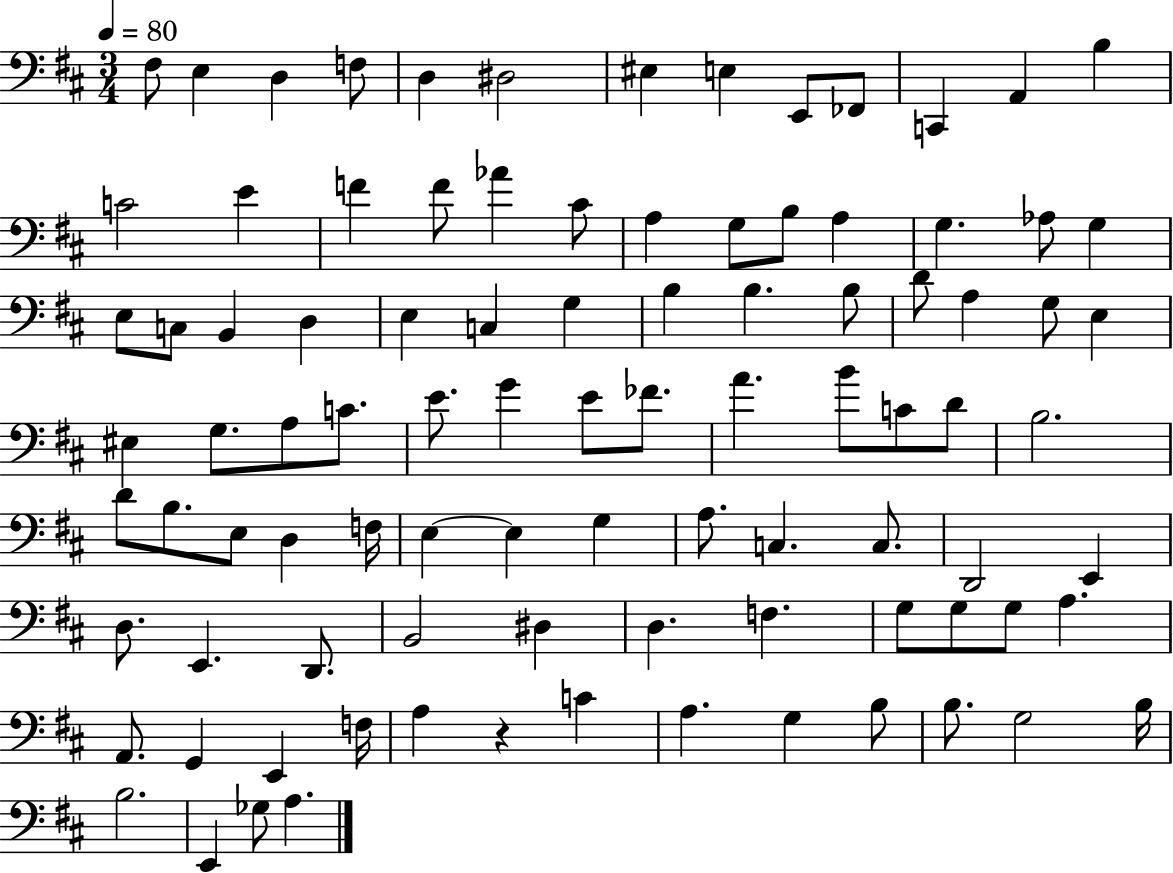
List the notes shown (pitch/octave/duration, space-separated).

F#3/e E3/q D3/q F3/e D3/q D#3/h E#3/q E3/q E2/e Fb2/e C2/q A2/q B3/q C4/h E4/q F4/q F4/e Ab4/q C#4/e A3/q G3/e B3/e A3/q G3/q. Ab3/e G3/q E3/e C3/e B2/q D3/q E3/q C3/q G3/q B3/q B3/q. B3/e D4/e A3/q G3/e E3/q E#3/q G3/e. A3/e C4/e. E4/e. G4/q E4/e Fb4/e. A4/q. B4/e C4/e D4/e B3/h. D4/e B3/e. E3/e D3/q F3/s E3/q E3/q G3/q A3/e. C3/q. C3/e. D2/h E2/q D3/e. E2/q. D2/e. B2/h D#3/q D3/q. F3/q. G3/e G3/e G3/e A3/q. A2/e. G2/q E2/q F3/s A3/q R/q C4/q A3/q. G3/q B3/e B3/e. G3/h B3/s B3/h. E2/q Gb3/e A3/q.